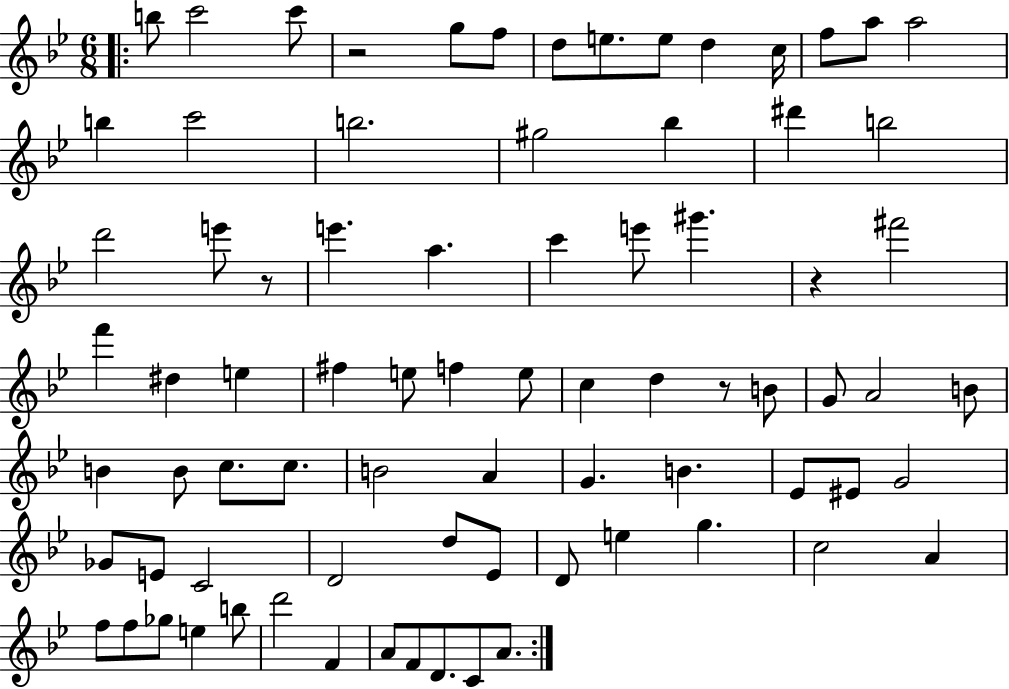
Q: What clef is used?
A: treble